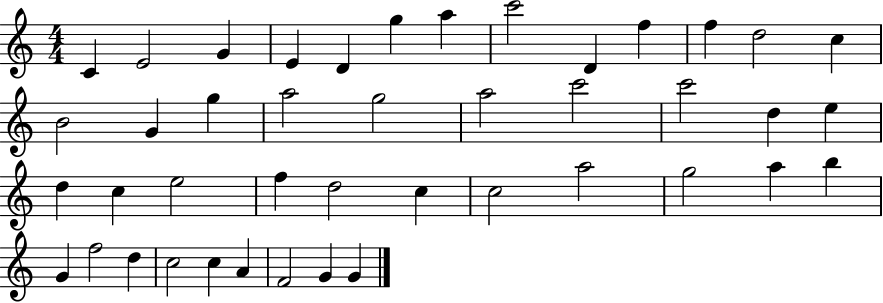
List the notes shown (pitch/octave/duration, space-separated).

C4/q E4/h G4/q E4/q D4/q G5/q A5/q C6/h D4/q F5/q F5/q D5/h C5/q B4/h G4/q G5/q A5/h G5/h A5/h C6/h C6/h D5/q E5/q D5/q C5/q E5/h F5/q D5/h C5/q C5/h A5/h G5/h A5/q B5/q G4/q F5/h D5/q C5/h C5/q A4/q F4/h G4/q G4/q